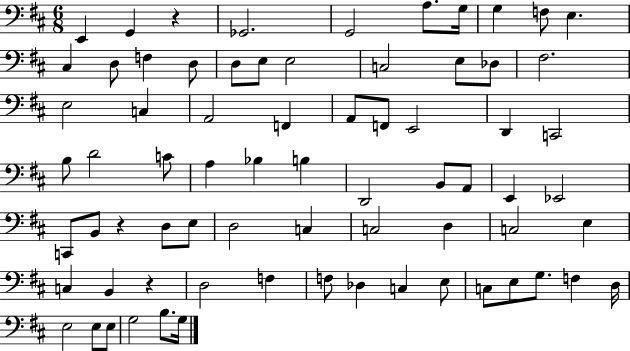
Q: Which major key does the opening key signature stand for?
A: D major